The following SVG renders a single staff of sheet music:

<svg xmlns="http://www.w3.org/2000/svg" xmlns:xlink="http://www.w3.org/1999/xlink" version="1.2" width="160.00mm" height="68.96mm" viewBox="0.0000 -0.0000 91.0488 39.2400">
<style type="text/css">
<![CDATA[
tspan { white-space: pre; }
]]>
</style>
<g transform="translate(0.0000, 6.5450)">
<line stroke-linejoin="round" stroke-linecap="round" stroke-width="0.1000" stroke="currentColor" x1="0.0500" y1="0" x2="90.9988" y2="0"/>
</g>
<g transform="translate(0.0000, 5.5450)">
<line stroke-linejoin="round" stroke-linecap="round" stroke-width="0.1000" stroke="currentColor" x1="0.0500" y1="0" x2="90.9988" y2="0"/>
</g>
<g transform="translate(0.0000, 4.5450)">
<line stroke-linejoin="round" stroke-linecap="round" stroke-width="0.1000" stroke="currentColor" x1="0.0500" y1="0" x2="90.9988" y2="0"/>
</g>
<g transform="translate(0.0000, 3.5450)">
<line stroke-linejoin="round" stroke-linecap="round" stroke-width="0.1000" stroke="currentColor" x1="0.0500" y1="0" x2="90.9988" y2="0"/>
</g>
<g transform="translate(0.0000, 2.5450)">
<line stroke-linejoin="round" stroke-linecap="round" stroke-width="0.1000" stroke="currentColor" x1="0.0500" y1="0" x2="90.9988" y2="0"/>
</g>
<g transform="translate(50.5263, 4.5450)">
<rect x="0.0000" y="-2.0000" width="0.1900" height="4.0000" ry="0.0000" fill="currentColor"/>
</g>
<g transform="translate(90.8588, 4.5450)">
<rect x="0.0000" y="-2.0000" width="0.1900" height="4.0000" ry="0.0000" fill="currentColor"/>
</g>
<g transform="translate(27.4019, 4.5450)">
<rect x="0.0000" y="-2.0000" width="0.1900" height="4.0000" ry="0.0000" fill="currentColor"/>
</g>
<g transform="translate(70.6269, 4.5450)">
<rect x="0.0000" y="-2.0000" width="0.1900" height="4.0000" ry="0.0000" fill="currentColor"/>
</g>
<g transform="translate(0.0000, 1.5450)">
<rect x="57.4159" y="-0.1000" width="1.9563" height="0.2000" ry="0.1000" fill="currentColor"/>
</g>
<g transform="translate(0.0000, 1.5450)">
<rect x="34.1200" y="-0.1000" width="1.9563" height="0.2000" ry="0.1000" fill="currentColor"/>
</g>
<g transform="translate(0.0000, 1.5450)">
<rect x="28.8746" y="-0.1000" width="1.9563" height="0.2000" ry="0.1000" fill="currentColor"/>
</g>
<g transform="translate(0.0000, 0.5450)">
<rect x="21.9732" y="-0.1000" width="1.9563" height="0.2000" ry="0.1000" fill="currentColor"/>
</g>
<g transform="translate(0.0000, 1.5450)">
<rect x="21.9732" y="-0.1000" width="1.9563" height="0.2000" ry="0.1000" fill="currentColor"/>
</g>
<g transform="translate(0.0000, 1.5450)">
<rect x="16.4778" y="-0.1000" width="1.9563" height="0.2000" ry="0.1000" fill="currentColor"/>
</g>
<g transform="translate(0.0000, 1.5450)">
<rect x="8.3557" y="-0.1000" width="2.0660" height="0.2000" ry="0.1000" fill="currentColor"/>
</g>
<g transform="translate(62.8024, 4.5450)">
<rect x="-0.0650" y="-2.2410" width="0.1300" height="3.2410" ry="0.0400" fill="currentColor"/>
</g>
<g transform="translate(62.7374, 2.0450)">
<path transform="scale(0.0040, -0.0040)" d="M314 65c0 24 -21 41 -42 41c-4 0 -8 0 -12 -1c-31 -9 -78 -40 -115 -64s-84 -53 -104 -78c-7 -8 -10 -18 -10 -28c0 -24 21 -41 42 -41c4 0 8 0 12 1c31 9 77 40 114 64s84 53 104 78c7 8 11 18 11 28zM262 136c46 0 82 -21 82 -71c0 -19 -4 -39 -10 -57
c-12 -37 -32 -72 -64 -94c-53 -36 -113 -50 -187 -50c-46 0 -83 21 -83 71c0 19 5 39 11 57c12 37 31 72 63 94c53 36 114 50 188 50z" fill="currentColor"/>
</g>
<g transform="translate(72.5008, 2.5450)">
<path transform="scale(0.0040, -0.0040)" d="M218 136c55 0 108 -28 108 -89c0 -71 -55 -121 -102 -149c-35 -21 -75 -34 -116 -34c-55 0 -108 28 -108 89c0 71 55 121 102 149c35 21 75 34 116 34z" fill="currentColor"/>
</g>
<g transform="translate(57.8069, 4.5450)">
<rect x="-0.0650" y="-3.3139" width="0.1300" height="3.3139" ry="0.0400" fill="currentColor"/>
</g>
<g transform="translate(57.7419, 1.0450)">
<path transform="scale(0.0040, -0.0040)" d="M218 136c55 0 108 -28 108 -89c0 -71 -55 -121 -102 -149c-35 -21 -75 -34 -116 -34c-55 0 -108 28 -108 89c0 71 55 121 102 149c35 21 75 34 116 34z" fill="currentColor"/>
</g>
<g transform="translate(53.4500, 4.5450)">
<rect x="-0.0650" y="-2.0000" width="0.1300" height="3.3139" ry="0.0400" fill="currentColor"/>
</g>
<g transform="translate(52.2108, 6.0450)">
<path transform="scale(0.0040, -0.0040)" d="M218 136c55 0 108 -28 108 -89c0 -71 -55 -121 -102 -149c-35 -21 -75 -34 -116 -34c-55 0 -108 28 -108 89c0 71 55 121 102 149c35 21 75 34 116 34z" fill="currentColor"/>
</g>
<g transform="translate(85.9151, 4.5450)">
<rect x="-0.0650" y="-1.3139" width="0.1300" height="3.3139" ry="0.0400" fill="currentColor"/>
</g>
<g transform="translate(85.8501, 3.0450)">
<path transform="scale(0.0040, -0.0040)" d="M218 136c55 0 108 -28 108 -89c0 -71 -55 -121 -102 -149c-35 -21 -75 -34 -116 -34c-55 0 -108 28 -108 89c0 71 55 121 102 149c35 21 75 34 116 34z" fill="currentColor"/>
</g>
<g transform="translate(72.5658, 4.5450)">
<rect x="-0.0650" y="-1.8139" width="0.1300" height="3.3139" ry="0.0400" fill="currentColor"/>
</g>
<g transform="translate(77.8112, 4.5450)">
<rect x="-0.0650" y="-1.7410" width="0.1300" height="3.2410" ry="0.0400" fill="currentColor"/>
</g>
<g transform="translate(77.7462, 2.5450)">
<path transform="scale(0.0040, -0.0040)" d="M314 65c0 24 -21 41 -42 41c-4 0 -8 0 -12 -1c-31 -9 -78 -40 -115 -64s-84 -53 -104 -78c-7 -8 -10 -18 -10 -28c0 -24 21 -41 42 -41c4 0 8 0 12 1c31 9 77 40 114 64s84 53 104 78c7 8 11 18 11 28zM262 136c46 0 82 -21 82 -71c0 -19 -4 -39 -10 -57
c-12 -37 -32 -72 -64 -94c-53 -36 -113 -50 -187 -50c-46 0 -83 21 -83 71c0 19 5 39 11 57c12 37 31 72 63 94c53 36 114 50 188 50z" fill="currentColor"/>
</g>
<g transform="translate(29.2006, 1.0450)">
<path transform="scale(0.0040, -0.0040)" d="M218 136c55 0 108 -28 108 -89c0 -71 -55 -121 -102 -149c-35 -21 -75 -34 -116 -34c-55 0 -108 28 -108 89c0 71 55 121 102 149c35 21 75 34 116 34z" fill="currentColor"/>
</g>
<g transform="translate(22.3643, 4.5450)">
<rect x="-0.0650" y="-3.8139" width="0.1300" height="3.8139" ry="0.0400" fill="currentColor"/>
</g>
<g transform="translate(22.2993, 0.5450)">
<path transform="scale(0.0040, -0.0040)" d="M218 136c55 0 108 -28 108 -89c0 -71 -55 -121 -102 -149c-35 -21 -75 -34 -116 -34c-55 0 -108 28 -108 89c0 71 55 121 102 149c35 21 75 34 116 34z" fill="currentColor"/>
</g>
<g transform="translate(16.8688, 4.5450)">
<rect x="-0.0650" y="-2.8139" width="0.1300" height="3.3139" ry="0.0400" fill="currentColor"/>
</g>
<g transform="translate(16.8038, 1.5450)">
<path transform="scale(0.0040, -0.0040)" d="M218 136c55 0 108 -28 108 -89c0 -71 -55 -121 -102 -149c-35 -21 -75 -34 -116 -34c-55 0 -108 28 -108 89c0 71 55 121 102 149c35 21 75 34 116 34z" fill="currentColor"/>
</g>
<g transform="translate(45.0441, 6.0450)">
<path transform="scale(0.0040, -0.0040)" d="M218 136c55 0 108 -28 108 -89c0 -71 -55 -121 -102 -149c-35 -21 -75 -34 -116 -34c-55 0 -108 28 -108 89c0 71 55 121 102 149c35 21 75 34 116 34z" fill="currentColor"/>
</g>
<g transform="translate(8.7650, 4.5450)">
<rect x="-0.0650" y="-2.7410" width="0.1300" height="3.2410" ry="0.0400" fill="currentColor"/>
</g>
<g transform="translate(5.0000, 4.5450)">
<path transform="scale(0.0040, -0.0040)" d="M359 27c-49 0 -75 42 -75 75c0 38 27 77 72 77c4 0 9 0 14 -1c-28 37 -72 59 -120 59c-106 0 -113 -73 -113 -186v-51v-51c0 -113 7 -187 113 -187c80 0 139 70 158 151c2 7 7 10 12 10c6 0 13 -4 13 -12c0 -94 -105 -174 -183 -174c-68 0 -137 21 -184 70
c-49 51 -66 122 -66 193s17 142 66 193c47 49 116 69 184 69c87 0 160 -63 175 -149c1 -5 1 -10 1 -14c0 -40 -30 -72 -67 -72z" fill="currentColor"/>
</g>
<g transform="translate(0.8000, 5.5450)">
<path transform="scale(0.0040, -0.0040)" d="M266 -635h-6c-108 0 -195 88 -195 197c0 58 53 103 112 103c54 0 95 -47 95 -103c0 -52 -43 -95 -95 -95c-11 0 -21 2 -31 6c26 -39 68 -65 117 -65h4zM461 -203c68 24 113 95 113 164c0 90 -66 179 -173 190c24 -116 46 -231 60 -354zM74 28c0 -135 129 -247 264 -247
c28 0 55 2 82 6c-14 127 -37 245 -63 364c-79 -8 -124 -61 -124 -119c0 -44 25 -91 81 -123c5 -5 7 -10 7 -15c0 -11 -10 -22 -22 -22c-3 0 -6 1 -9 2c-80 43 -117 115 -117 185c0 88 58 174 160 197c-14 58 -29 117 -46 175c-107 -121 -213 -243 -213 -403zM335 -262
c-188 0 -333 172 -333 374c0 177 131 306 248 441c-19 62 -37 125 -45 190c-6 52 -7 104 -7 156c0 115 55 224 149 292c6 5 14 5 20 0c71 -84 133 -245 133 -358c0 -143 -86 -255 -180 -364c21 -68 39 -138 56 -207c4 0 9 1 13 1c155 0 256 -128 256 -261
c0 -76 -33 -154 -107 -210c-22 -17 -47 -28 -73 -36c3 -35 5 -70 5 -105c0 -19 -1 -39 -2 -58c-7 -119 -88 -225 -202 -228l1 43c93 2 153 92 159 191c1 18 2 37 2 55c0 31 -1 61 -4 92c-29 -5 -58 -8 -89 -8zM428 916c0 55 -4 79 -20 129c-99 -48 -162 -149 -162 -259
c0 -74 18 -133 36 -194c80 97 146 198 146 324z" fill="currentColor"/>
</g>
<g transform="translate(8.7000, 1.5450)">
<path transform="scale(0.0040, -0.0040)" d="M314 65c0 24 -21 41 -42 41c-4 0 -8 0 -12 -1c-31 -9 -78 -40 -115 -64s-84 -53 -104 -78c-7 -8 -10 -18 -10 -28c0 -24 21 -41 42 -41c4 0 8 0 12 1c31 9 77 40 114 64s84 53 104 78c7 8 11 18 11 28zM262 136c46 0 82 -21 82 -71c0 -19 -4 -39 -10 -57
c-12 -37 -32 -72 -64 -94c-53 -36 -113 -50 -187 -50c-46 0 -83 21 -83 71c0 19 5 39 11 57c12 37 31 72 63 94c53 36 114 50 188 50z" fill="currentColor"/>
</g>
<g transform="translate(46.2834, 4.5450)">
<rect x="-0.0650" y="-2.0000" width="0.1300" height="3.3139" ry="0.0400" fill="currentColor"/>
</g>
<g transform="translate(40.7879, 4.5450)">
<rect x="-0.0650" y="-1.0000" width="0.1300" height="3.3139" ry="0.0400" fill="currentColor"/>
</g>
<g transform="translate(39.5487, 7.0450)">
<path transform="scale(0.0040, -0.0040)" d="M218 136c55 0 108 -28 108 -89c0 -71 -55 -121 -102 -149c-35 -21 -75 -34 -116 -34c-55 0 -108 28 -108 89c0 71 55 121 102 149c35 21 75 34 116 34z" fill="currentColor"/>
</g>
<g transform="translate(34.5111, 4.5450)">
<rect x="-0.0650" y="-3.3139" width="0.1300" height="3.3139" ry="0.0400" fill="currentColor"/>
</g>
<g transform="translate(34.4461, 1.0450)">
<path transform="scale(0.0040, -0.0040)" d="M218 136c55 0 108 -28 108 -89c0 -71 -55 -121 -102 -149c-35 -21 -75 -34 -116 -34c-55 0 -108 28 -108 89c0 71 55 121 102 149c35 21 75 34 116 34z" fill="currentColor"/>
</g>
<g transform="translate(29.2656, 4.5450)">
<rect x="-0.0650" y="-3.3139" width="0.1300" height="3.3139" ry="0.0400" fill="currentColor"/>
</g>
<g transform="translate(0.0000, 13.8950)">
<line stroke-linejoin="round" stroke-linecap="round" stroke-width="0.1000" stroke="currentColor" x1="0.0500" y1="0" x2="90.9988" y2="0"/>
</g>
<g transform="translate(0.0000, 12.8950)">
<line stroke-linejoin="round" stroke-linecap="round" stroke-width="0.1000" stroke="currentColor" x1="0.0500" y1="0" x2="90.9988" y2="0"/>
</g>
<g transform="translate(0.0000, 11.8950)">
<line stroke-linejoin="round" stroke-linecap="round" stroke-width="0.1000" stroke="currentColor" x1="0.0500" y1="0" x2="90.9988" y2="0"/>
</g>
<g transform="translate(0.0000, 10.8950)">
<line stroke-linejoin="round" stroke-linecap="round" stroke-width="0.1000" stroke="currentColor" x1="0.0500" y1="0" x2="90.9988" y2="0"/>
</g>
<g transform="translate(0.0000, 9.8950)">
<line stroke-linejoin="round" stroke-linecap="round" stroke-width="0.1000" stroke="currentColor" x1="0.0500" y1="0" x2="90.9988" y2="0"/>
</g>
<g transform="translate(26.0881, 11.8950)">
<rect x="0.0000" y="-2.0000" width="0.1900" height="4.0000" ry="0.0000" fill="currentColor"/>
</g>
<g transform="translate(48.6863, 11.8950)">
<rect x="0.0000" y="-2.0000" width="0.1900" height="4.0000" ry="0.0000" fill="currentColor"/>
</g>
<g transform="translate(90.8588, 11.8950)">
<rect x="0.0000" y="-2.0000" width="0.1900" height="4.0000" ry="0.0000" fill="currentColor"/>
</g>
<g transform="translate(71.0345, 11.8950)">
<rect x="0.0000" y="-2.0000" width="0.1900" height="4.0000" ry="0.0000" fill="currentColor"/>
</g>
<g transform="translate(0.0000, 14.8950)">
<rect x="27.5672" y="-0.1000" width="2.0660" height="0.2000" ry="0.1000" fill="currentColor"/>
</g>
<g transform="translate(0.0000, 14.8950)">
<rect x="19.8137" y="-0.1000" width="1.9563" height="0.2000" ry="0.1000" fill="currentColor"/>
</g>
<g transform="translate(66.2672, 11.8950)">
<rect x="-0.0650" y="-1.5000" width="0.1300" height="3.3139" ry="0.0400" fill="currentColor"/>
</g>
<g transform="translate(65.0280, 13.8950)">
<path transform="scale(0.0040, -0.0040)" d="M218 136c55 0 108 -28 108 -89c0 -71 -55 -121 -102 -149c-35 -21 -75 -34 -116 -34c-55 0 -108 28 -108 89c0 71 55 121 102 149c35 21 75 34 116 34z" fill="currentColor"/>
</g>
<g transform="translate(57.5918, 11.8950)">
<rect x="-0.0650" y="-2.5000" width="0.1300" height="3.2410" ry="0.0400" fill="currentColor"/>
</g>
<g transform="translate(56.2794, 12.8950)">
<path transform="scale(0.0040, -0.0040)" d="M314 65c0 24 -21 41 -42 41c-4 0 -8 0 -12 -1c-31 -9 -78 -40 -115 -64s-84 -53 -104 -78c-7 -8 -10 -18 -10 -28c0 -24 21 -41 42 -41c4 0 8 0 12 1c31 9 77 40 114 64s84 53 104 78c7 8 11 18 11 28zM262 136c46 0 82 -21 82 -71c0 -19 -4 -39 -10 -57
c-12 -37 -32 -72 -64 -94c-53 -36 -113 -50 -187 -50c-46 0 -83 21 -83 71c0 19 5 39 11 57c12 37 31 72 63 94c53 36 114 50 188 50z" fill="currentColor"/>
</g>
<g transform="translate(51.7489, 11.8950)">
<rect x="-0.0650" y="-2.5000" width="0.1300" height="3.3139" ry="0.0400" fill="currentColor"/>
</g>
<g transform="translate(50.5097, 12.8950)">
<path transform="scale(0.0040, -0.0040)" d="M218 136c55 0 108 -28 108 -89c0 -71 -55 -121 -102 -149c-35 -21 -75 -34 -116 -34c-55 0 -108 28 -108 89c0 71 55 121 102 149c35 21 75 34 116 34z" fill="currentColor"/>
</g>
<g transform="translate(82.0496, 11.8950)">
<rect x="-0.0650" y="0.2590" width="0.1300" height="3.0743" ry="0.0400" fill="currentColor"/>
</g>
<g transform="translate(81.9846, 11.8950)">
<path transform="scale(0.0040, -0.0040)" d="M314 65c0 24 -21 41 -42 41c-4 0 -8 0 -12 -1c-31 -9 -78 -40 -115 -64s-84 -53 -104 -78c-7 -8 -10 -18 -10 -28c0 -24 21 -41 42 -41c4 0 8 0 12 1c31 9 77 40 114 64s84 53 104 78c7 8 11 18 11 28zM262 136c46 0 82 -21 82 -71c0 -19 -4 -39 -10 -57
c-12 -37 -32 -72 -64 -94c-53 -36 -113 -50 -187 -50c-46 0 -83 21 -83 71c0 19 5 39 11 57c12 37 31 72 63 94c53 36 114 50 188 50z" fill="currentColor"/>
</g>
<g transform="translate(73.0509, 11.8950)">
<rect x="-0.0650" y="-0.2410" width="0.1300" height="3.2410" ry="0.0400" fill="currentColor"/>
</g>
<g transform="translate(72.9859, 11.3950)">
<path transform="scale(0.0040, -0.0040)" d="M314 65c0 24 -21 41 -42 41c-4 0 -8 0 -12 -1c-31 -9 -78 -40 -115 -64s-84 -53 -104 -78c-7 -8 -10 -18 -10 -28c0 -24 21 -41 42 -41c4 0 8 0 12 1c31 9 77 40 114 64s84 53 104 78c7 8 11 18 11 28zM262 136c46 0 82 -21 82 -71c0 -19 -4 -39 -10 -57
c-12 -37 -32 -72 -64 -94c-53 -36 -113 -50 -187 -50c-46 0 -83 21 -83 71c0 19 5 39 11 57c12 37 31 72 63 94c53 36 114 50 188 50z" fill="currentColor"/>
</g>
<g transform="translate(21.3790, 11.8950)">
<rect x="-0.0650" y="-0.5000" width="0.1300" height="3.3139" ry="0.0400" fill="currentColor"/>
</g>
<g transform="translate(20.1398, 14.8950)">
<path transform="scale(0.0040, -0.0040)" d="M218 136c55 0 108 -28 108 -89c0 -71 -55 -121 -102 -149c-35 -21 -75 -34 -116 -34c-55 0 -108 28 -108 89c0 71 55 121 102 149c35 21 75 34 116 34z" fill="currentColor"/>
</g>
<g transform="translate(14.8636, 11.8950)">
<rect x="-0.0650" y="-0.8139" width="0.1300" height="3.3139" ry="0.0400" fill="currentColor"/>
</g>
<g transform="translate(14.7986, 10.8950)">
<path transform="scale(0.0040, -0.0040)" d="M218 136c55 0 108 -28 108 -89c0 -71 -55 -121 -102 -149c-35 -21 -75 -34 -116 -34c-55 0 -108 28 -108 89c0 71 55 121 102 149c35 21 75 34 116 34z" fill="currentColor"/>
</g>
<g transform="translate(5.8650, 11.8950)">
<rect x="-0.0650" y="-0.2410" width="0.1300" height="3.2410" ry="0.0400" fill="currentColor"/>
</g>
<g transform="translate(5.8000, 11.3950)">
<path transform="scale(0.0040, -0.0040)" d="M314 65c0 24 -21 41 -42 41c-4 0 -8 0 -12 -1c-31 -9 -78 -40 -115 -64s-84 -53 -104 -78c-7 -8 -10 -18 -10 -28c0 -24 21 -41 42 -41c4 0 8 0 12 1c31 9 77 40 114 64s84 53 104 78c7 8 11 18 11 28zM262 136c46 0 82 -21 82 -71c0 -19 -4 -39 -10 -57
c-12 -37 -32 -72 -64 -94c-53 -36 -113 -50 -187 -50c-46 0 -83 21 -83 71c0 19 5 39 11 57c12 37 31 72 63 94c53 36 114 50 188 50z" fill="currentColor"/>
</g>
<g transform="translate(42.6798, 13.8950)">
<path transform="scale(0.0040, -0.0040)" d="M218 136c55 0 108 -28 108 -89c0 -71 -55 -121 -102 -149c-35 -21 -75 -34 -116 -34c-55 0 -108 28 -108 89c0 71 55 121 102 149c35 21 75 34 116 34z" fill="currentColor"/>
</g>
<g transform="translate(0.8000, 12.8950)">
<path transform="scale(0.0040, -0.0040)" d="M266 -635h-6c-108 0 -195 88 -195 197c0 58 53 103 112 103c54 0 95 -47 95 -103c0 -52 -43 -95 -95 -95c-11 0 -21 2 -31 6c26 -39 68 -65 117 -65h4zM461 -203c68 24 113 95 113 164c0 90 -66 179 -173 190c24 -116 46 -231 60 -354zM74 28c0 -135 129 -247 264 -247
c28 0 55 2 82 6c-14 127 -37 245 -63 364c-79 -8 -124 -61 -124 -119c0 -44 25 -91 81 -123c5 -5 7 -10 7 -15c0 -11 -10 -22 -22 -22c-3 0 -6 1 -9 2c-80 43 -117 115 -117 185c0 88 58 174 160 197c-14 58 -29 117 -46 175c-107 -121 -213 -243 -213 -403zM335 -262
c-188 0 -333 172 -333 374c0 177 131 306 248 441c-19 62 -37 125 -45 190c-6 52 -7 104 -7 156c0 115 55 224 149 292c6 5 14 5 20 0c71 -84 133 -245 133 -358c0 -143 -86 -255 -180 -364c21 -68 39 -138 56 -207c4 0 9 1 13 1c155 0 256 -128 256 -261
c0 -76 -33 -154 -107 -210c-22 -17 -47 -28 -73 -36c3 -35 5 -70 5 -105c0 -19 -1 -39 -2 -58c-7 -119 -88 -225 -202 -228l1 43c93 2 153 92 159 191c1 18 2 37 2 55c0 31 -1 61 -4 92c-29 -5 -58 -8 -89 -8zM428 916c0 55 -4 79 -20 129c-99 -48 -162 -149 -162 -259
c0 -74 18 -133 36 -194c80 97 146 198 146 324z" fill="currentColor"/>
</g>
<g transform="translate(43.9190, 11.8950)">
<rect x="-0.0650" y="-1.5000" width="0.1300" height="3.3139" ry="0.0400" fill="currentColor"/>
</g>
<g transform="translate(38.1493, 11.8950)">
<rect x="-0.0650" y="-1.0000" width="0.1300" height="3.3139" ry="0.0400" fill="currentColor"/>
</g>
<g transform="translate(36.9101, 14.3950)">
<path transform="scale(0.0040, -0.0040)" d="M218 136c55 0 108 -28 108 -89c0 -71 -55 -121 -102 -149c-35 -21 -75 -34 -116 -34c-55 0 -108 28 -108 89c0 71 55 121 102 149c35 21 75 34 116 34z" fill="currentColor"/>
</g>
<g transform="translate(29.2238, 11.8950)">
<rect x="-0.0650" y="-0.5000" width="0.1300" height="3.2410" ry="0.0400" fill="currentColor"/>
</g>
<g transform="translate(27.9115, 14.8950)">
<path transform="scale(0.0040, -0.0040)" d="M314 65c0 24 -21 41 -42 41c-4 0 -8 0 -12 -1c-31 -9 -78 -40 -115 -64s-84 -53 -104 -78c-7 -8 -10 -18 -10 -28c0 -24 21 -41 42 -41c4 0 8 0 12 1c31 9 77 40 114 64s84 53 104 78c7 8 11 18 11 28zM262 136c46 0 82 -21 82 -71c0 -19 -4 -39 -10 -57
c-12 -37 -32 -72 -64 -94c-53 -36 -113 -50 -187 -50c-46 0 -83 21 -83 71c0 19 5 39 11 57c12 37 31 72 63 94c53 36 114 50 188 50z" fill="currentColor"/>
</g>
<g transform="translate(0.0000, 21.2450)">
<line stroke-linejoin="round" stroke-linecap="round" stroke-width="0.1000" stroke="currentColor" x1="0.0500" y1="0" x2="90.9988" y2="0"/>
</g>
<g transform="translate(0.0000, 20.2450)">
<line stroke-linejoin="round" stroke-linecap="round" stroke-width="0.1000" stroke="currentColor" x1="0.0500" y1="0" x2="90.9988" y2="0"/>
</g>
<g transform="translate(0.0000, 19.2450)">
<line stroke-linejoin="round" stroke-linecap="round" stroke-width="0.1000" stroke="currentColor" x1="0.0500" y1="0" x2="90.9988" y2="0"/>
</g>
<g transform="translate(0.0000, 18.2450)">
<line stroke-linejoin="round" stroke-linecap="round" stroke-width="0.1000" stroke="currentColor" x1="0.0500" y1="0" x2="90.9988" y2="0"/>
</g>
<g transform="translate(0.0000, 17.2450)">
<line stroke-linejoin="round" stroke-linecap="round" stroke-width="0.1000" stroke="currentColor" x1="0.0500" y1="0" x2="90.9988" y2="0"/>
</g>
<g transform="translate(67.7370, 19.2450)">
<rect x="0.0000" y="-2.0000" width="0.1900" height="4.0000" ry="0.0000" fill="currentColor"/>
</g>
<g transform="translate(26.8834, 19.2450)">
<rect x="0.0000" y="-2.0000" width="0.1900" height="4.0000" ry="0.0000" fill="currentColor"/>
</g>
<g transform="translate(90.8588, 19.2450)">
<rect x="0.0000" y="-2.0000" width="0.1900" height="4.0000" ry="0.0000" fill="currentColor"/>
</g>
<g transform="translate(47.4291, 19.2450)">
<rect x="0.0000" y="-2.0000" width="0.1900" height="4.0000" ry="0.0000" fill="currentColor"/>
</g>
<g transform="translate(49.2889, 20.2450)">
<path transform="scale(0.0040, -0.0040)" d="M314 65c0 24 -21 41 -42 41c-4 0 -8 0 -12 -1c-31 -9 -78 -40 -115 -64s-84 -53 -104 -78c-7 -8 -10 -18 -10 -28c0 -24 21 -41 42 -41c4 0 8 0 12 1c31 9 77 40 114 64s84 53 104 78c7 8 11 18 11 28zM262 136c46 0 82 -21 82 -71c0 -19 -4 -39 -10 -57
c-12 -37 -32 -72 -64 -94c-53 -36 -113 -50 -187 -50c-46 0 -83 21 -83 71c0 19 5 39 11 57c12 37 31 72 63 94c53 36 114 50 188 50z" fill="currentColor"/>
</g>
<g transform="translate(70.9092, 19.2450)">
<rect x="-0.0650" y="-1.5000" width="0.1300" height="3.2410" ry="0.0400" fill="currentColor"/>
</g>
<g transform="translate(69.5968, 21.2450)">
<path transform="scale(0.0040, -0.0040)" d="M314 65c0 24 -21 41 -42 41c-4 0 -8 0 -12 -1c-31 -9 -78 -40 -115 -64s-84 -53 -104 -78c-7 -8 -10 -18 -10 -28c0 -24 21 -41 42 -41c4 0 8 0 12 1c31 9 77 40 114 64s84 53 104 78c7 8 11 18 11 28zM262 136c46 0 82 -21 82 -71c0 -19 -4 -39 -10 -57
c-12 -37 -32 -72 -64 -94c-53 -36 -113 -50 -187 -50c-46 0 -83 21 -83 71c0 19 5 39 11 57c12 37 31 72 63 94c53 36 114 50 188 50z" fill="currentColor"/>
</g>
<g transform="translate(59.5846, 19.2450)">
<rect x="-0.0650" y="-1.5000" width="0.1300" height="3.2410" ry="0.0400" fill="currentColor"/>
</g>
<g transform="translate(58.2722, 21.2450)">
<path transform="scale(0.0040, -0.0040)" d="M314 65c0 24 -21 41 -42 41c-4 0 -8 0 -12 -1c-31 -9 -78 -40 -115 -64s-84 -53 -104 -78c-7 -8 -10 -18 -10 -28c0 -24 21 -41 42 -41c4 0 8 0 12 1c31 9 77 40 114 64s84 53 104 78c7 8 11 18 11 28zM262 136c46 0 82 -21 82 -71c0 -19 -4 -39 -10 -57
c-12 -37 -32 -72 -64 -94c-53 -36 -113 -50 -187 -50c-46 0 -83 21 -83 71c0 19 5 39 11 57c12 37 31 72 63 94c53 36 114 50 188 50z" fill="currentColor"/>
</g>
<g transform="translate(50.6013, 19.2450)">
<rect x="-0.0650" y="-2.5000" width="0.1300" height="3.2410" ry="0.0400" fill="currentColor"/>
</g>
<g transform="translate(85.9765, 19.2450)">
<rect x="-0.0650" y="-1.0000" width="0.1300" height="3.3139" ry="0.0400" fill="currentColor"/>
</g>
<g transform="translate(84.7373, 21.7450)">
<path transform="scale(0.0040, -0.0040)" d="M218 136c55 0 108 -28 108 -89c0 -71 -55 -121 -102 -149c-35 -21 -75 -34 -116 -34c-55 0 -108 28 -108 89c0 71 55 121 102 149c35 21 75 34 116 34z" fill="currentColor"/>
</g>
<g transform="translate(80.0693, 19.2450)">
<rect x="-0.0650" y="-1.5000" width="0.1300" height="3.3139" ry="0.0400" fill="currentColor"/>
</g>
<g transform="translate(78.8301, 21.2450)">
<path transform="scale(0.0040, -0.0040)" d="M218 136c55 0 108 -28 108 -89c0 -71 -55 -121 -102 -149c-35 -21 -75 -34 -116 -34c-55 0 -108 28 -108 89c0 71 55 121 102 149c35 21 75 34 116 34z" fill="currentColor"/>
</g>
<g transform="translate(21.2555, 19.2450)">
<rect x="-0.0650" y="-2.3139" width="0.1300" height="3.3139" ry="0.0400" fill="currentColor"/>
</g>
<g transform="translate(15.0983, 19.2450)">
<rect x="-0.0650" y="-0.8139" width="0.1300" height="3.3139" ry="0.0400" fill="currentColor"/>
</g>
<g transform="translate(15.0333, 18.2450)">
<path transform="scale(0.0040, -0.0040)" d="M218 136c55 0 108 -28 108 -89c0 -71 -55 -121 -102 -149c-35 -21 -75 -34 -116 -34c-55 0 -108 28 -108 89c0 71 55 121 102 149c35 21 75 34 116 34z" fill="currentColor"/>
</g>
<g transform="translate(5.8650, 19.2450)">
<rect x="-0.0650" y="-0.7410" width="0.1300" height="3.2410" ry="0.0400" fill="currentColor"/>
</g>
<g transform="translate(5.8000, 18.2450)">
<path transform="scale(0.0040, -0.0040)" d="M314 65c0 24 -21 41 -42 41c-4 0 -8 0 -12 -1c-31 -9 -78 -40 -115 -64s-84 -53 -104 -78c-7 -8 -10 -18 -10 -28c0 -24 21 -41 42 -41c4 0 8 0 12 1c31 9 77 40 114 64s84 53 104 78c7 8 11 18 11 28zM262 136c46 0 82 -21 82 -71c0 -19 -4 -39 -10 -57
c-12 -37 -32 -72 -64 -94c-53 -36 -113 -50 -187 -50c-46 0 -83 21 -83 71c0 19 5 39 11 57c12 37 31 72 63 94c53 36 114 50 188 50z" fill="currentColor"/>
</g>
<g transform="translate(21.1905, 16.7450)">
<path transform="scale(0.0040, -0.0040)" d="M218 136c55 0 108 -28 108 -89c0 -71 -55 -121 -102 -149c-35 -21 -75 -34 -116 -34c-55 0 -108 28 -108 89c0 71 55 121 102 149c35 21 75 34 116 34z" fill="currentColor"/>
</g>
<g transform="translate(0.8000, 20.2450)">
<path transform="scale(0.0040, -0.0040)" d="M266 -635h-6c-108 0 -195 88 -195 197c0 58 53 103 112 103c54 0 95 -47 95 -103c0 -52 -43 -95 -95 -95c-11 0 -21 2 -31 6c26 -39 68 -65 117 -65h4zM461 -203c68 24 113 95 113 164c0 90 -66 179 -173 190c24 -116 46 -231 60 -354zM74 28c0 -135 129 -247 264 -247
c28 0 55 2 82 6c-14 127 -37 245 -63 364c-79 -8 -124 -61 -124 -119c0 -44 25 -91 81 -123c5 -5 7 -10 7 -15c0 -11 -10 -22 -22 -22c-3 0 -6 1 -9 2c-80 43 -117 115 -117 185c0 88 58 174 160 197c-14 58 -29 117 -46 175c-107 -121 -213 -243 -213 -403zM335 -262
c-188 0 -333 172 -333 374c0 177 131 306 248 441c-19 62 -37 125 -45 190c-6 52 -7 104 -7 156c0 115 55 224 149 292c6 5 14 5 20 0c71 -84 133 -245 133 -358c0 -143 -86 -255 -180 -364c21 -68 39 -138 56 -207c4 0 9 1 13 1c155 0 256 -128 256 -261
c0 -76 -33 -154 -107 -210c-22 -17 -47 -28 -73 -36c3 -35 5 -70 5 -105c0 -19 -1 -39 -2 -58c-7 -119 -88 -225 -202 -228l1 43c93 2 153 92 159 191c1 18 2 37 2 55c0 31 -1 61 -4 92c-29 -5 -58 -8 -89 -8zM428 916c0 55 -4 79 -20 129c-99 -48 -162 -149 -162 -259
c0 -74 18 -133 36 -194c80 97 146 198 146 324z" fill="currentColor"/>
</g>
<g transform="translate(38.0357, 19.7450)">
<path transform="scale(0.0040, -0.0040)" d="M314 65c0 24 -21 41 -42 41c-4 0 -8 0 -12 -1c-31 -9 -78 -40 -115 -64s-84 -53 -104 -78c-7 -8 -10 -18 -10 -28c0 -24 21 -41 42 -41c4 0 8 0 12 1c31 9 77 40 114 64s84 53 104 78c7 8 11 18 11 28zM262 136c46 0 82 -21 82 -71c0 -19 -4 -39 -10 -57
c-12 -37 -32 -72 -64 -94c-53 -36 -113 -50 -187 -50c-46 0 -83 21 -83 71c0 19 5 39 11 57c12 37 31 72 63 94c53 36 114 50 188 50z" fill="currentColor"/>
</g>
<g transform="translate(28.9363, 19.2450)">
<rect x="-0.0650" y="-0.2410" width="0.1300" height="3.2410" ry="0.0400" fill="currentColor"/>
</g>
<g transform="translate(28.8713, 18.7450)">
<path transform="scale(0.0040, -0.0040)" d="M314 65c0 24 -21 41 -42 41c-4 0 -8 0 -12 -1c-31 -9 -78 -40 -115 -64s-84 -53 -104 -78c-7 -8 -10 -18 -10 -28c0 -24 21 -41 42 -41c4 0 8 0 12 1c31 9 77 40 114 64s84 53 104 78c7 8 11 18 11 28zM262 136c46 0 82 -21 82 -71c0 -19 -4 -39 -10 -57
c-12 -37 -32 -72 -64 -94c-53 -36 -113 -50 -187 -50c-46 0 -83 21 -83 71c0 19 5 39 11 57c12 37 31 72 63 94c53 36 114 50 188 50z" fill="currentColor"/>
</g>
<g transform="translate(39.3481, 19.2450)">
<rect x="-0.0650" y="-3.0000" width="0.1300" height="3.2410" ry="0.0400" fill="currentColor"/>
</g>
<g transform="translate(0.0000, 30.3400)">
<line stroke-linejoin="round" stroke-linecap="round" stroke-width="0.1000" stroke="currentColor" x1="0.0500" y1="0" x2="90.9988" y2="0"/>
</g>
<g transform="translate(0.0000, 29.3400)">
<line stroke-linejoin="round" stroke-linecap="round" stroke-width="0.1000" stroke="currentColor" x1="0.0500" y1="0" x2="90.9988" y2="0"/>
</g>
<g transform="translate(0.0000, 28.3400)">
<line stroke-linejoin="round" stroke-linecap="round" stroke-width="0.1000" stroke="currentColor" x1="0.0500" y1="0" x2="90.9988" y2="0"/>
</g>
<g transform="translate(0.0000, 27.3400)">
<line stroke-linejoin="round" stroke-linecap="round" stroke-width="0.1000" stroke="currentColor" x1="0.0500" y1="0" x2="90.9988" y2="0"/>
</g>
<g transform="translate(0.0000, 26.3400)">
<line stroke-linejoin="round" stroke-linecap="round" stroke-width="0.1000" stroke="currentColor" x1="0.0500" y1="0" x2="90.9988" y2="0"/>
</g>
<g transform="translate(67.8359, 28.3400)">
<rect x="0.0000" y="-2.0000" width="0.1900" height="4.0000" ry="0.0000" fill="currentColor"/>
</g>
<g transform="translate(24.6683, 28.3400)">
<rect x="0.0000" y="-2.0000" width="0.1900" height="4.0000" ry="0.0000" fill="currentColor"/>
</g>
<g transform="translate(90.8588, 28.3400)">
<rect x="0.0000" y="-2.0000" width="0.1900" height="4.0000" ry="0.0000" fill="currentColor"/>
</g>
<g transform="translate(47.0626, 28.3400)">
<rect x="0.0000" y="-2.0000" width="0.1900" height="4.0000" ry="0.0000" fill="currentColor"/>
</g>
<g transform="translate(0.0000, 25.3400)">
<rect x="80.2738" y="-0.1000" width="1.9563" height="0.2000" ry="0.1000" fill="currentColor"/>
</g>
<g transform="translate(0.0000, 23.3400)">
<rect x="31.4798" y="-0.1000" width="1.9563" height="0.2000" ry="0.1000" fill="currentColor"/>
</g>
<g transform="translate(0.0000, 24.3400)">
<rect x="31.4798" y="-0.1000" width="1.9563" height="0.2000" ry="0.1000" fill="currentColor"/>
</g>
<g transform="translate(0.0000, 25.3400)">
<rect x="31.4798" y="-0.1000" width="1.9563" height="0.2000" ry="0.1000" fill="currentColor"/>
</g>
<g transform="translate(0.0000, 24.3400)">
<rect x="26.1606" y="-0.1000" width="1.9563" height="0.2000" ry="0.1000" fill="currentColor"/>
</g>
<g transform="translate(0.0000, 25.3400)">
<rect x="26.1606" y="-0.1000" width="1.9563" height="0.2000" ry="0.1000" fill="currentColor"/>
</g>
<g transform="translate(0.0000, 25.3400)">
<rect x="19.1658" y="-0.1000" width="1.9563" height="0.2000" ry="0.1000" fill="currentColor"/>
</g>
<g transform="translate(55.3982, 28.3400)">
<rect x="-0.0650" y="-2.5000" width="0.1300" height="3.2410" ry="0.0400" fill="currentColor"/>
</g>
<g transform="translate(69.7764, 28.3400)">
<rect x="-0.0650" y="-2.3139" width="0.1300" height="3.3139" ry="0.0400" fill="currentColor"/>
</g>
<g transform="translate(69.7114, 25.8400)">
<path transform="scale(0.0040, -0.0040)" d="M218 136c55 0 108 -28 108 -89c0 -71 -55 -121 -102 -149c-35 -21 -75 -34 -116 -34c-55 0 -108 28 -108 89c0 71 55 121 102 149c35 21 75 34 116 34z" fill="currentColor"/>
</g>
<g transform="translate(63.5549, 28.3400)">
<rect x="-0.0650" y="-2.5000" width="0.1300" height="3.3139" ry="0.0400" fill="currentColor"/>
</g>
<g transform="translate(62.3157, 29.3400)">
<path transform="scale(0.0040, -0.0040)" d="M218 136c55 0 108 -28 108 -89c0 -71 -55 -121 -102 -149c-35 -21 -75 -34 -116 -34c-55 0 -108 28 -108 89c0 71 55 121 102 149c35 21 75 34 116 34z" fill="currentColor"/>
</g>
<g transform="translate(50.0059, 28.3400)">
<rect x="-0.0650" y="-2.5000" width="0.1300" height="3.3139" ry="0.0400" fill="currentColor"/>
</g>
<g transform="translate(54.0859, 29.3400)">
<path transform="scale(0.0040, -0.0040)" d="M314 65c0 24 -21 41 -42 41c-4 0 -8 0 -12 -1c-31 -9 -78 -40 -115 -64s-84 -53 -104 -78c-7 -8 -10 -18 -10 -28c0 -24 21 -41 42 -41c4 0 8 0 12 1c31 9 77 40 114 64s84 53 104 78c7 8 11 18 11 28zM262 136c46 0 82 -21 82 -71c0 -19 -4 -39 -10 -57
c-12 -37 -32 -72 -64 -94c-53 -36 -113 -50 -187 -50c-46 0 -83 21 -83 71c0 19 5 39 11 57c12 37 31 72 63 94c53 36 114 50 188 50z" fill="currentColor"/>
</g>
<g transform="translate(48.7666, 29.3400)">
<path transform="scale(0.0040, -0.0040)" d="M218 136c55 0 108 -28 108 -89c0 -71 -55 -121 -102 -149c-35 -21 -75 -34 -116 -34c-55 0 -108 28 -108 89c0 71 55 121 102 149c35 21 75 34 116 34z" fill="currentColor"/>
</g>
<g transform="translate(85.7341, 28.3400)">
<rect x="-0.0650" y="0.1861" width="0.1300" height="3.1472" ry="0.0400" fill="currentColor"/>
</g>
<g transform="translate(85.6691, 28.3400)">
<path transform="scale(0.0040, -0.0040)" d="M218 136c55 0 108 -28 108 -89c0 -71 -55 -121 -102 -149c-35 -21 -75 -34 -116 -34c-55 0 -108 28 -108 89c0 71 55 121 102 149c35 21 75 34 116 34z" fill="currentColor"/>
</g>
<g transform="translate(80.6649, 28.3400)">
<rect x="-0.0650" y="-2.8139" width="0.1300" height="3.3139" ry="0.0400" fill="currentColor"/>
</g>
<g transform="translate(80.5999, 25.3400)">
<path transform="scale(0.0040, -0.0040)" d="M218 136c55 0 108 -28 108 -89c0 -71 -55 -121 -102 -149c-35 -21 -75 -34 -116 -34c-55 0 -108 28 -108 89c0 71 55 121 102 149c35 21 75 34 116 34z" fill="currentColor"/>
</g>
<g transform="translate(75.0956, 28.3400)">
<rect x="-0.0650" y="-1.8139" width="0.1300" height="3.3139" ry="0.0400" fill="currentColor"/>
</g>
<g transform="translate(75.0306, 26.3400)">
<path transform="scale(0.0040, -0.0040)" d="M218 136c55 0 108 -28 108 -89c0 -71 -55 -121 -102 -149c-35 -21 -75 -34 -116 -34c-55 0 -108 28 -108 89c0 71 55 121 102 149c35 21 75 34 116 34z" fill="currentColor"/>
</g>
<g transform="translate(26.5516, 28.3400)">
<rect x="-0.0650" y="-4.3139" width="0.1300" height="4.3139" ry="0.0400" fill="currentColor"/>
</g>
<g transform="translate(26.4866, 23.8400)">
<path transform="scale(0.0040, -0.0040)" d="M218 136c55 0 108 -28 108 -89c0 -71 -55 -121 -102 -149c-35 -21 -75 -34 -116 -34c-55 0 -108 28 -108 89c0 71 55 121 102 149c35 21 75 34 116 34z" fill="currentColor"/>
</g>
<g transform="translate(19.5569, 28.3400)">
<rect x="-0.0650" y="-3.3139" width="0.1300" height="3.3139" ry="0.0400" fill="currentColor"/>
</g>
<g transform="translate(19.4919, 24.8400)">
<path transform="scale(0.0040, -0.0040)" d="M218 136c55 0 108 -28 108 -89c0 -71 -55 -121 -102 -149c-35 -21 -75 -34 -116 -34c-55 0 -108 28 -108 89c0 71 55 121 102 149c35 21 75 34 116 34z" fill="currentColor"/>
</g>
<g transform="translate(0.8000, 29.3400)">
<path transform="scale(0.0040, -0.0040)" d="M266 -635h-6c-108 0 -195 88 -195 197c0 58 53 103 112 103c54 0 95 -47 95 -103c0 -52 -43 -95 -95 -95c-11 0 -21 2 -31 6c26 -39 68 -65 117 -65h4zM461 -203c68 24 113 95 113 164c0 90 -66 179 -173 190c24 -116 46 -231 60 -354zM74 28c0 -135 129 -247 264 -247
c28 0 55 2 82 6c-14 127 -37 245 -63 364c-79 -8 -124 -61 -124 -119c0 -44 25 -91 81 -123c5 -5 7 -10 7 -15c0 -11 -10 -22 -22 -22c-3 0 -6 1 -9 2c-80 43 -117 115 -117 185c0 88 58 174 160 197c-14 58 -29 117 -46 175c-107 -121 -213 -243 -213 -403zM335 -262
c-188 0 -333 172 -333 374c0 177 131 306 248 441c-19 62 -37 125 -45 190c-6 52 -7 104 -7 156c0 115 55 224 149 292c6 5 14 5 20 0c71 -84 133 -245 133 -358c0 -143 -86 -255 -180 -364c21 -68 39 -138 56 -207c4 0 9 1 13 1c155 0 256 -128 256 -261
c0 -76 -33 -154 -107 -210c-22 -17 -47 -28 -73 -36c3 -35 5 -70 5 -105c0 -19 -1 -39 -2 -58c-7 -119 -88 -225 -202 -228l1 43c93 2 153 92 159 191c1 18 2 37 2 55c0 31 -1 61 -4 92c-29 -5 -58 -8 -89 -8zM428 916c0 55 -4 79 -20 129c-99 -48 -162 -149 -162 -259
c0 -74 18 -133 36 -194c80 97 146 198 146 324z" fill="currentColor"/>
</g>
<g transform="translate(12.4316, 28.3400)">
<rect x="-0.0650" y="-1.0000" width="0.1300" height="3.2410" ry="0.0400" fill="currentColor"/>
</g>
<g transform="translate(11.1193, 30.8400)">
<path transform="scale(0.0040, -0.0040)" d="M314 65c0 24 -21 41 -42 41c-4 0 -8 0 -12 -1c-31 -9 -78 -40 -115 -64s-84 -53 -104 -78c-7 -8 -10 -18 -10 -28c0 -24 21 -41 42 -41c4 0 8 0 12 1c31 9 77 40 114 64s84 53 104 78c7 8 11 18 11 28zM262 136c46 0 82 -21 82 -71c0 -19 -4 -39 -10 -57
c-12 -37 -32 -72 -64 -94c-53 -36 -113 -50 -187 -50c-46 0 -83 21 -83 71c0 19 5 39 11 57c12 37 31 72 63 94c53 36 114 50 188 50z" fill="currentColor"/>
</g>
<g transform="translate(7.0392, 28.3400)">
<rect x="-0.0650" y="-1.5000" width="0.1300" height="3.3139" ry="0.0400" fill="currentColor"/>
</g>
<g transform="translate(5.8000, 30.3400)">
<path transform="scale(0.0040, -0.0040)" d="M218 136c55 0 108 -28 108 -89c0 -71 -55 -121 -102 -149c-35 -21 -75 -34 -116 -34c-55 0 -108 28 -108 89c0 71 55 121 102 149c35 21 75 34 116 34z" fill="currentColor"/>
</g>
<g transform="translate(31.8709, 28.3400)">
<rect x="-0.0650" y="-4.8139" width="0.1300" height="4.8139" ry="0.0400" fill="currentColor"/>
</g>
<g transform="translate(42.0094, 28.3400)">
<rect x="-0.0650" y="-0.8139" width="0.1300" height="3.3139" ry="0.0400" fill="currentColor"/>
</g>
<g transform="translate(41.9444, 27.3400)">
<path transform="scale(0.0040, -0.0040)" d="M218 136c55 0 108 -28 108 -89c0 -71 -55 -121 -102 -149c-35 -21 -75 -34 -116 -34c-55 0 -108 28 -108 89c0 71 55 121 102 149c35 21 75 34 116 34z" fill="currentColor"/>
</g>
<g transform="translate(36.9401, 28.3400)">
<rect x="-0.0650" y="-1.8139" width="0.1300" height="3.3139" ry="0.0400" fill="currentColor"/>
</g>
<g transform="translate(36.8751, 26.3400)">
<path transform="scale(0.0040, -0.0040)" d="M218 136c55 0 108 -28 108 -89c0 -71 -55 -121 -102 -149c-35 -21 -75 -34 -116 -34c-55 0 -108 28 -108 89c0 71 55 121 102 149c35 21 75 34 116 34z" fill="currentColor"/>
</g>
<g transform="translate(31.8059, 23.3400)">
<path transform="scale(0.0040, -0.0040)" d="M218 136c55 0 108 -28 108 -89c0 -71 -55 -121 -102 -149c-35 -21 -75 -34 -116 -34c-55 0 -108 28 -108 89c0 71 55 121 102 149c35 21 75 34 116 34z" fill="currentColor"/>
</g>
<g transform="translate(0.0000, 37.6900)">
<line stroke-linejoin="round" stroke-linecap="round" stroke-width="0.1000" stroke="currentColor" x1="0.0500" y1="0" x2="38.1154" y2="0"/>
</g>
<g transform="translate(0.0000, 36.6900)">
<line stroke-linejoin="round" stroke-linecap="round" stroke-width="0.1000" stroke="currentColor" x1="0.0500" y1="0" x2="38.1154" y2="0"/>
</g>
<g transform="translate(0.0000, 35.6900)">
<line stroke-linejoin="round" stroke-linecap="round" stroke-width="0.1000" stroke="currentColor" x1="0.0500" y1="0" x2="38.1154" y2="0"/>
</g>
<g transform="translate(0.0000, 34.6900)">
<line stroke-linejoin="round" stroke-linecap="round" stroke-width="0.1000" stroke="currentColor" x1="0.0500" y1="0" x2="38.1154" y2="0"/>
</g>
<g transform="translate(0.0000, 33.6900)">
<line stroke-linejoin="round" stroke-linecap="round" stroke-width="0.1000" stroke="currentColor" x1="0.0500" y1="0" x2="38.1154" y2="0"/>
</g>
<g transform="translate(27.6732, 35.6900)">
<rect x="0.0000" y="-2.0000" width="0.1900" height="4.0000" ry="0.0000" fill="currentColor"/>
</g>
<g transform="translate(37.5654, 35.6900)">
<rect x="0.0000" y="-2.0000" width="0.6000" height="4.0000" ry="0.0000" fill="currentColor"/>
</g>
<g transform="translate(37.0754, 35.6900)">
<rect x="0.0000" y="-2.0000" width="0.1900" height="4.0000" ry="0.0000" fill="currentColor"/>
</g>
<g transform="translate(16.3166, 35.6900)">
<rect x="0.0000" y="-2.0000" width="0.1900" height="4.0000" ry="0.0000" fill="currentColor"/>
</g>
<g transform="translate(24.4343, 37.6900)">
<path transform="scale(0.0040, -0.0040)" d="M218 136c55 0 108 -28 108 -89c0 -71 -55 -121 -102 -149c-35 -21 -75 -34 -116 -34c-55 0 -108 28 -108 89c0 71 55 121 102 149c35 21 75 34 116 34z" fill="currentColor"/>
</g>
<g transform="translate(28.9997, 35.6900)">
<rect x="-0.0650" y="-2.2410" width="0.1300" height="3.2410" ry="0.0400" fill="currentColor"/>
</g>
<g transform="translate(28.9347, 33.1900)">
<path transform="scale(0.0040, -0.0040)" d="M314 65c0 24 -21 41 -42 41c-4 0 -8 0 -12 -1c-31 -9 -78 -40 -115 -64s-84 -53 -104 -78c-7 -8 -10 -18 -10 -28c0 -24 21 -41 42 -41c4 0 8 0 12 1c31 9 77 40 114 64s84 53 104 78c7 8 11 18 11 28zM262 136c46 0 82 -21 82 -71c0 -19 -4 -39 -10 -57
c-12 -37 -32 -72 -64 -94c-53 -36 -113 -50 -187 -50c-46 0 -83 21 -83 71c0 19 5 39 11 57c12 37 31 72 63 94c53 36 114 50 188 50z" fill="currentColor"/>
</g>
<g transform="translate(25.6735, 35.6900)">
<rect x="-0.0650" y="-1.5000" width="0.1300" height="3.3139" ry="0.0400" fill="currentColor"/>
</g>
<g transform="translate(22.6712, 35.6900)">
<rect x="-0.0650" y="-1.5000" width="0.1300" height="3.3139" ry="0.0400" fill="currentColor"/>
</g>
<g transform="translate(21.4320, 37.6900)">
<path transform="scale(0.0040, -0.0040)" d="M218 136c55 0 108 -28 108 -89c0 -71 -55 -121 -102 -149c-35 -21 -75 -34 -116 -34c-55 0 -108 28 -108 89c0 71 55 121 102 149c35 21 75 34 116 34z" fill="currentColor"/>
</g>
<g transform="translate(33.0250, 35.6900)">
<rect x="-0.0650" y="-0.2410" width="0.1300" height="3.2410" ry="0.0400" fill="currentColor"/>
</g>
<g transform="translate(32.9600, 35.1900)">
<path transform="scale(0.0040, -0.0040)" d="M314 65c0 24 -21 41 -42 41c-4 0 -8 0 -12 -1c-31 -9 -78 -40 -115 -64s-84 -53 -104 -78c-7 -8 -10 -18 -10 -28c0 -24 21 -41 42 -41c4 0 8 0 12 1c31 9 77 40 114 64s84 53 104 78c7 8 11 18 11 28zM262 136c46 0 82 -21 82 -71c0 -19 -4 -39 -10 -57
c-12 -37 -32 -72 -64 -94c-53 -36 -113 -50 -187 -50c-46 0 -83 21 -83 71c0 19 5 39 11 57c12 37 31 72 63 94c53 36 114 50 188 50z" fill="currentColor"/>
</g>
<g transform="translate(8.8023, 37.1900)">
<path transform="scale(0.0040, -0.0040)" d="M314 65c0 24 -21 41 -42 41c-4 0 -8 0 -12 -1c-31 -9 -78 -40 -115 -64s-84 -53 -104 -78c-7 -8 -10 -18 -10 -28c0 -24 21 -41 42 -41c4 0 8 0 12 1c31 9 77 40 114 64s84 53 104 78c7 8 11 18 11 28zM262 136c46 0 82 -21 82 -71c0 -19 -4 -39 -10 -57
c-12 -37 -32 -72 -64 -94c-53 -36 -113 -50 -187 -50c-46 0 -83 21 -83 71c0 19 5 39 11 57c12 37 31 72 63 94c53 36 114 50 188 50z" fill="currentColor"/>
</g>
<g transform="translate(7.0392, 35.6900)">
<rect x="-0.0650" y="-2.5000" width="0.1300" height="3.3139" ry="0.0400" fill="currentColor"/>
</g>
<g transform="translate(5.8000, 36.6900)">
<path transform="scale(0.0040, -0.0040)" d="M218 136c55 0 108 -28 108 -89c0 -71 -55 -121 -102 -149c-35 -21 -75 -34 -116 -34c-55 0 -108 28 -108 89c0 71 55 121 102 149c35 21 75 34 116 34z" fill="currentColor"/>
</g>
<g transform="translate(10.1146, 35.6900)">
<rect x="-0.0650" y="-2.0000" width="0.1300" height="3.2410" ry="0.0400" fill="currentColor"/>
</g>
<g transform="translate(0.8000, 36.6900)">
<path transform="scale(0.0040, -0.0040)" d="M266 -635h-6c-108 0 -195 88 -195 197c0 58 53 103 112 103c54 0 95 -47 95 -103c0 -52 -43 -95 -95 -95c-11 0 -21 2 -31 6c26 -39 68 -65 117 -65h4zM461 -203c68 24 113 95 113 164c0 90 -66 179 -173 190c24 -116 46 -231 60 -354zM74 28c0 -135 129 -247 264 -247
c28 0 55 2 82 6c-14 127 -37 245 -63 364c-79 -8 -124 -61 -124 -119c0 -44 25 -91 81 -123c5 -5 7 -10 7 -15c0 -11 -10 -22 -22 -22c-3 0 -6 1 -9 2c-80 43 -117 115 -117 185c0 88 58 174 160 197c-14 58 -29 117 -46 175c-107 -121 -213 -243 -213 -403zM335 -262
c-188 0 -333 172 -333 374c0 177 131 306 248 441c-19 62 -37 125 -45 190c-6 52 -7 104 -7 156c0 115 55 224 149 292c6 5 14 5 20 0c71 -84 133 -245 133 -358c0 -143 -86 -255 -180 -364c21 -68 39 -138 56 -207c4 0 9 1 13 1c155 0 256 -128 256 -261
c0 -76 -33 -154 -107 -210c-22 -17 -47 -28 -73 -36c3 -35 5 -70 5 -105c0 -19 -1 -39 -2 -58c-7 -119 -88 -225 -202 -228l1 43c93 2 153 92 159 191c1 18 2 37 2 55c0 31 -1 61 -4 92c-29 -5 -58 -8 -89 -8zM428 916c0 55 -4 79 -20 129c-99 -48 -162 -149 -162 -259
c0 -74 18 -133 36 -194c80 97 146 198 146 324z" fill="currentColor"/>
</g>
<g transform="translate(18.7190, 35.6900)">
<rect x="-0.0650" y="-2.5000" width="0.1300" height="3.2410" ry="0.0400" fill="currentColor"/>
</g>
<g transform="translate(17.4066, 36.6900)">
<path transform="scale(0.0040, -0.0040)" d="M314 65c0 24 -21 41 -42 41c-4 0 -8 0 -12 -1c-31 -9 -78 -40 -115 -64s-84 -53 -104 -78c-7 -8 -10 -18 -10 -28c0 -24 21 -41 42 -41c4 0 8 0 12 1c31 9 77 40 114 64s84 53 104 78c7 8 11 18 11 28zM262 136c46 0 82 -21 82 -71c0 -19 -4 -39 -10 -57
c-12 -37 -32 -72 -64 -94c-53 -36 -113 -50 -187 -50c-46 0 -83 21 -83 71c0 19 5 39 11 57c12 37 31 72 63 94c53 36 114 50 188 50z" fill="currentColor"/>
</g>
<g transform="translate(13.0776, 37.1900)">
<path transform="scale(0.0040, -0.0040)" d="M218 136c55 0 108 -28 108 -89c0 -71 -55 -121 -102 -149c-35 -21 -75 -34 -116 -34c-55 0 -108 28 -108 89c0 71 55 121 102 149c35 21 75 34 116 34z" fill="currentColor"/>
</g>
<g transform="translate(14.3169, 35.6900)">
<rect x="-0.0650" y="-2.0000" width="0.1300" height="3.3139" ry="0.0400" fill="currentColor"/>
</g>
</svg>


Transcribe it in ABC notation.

X:1
T:
M:C
L:1/8
K:C
a4 a2 c'2 | b2 b2 D2 F2 | F2 b2 g4 | f2 f4 e2 |
c4 d2 C2 | C4 D2 E2 | G2 G4 E2 | c4 B4 |
d4 d2 g2 | c4 A4 | G4 E4 | E4 E2 D2 |
E2 D4 b2 | d'2 e'2 f2 d2 | G2 G4 G2 | g2 f2 a2 B2 |
G2 F4 F2 | G4 E2 E2 | g4 c4 |]